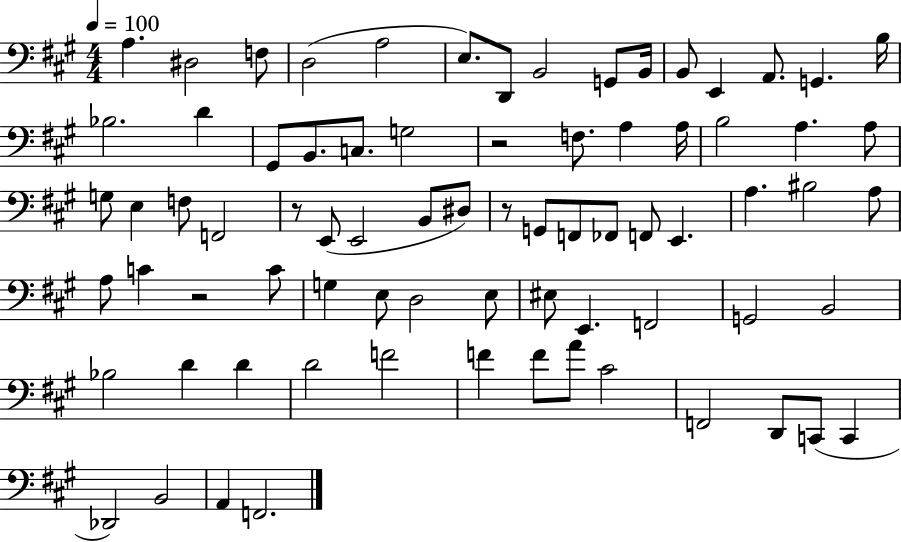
{
  \clef bass
  \numericTimeSignature
  \time 4/4
  \key a \major
  \tempo 4 = 100
  a4. dis2 f8 | d2( a2 | e8.) d,8 b,2 g,8 b,16 | b,8 e,4 a,8. g,4. b16 | \break bes2. d'4 | gis,8 b,8. c8. g2 | r2 f8. a4 a16 | b2 a4. a8 | \break g8 e4 f8 f,2 | r8 e,8( e,2 b,8 dis8) | r8 g,8 f,8 fes,8 f,8 e,4. | a4. bis2 a8 | \break a8 c'4 r2 c'8 | g4 e8 d2 e8 | eis8 e,4. f,2 | g,2 b,2 | \break bes2 d'4 d'4 | d'2 f'2 | f'4 f'8 a'8 cis'2 | f,2 d,8 c,8( c,4 | \break des,2) b,2 | a,4 f,2. | \bar "|."
}